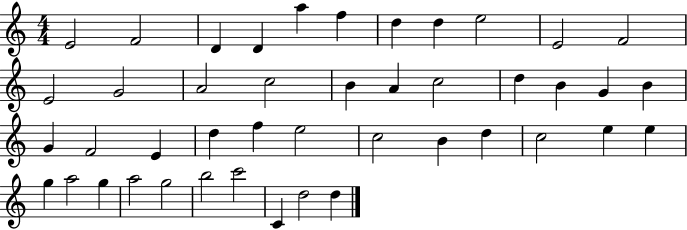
{
  \clef treble
  \numericTimeSignature
  \time 4/4
  \key c \major
  e'2 f'2 | d'4 d'4 a''4 f''4 | d''4 d''4 e''2 | e'2 f'2 | \break e'2 g'2 | a'2 c''2 | b'4 a'4 c''2 | d''4 b'4 g'4 b'4 | \break g'4 f'2 e'4 | d''4 f''4 e''2 | c''2 b'4 d''4 | c''2 e''4 e''4 | \break g''4 a''2 g''4 | a''2 g''2 | b''2 c'''2 | c'4 d''2 d''4 | \break \bar "|."
}